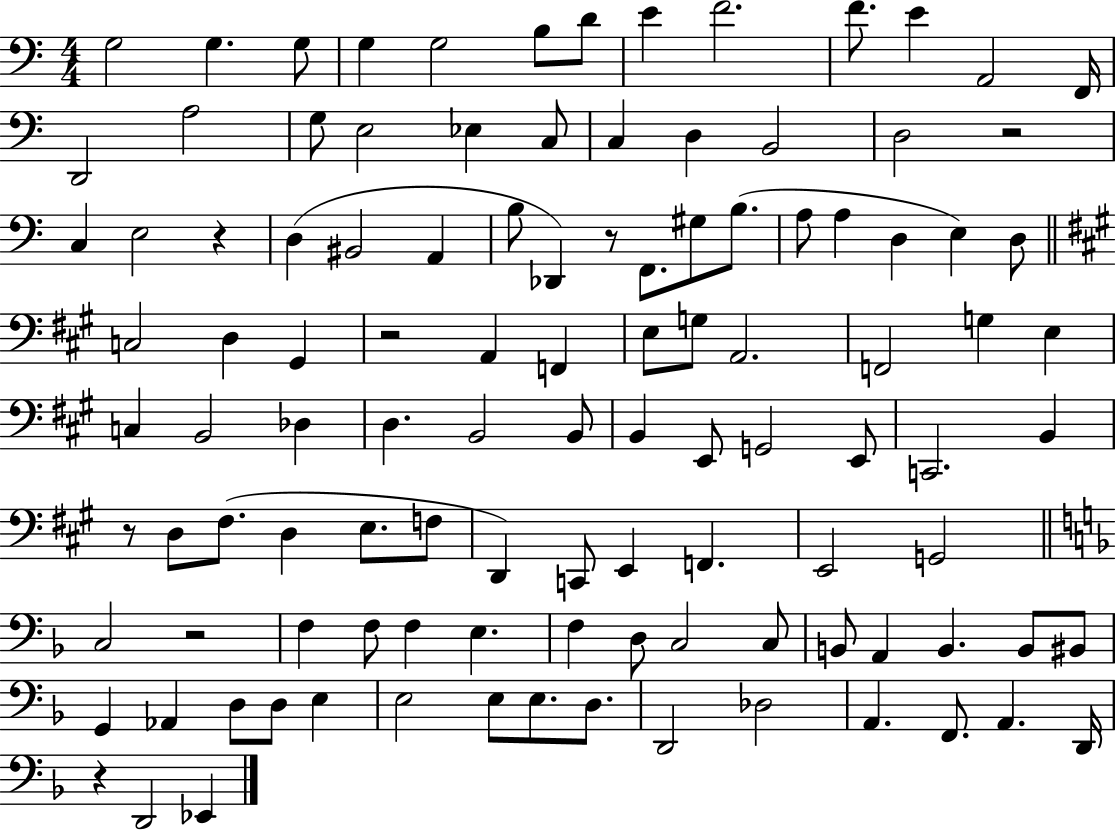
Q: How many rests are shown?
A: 7